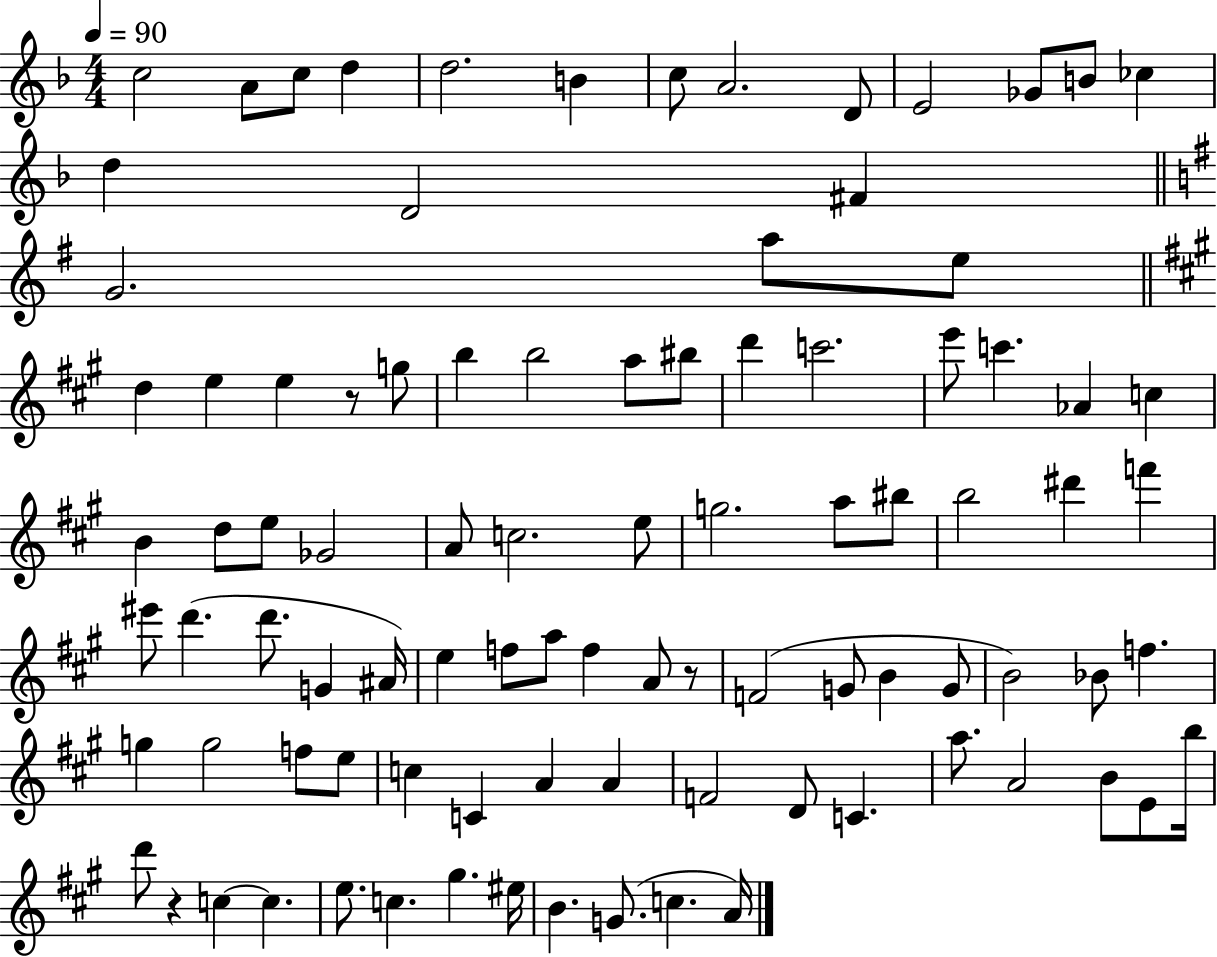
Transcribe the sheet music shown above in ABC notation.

X:1
T:
M:4/4
L:1/8
Q:1/4=90
K:F
c4 A c d2 | d6 =B2 | c A6 D | E4 _G =B _c2 |
d2 D4 ^F2 ||
K:Em
G6 a e ||
K:A
d2 e2 e2 z =g | b2 b4 a ^b | d'2 =c'6 | e' =c'3 _A2 =c2 |
B2 d e _G4 | A =c6 e | =g6 a ^b | b4 ^d'2 =f'2 |
^e' (d'3 d'3/2 =G2 ^A/2) | e2 =f a =f2 A z | (=F4 =G B2 =G | B4) _B =f3 |
=g2 =g4 =f e | =c2 =C2 A2 A2 | =F4 D =C3 | a3/2 A4 B E b/2 |
d' z2 =c2- =c3 | e3/2 =c3 g3 ^e/2 | B3 (=G3/2 =c3 A/2) |]